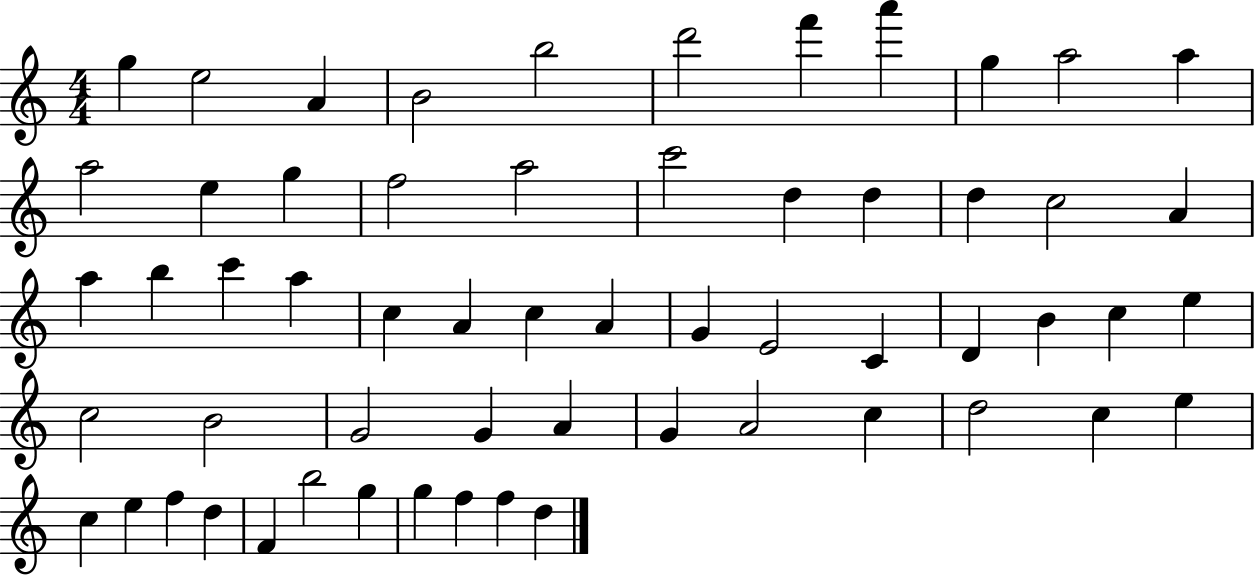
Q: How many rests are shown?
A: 0